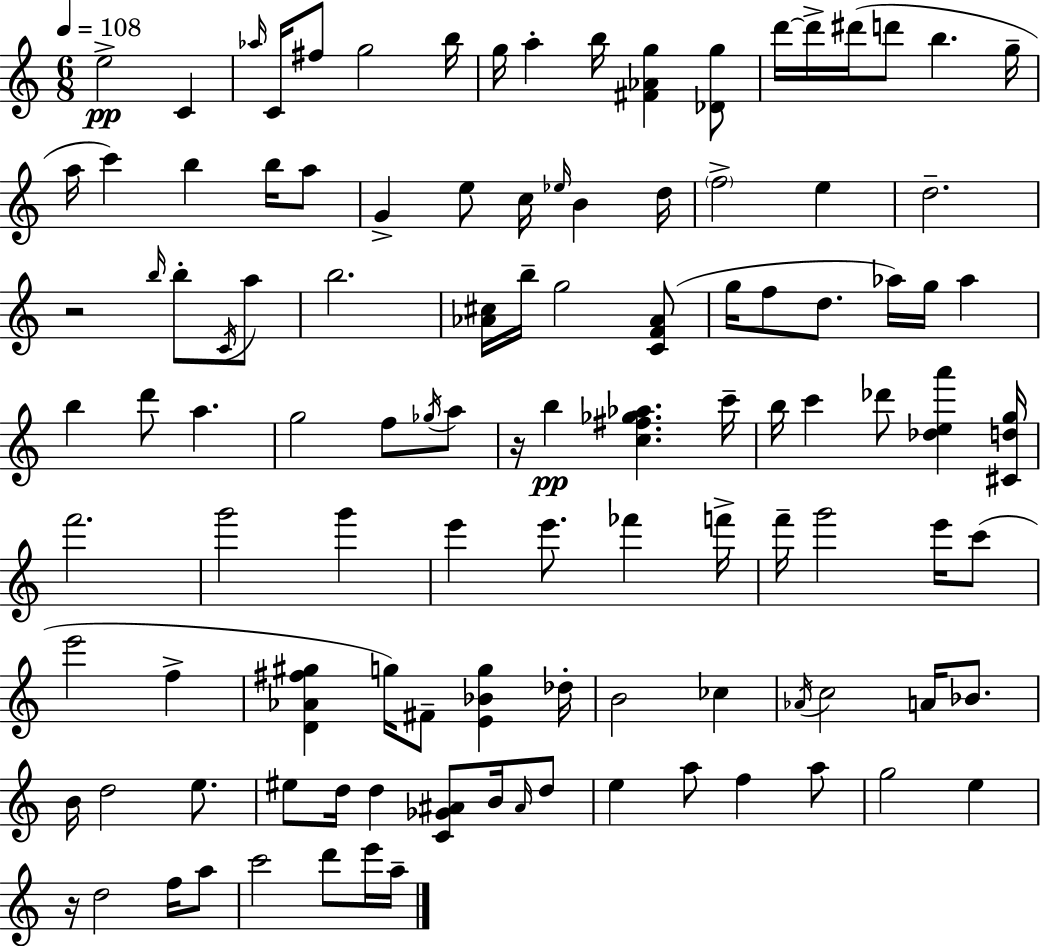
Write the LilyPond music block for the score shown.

{
  \clef treble
  \numericTimeSignature
  \time 6/8
  \key a \minor
  \tempo 4 = 108
  e''2->\pp c'4 | \grace { aes''16 } c'16 fis''8 g''2 b''16 | g''16 a''4-. b''16 <fis' aes' g''>4 <des' g''>8 | d'''16~ d'''16-> dis'''16( d'''8 b''4. g''16-- | \break a''16 c'''4) b''4 b''16 a''8 | g'4-> e''8 c''16 \grace { ees''16 } b'4 d''16 | \parenthesize f''2-> e''4 | d''2.-- | \break r2 \grace { b''16 } b''8-. \acciaccatura { c'16 } a''8 | b''2. | <aes' cis''>16 b''16-- g''2 <c' f' aes'>8( | g''16 f''8 d''8. aes''16) g''16 aes''4 | \break b''4 d'''8 a''4. | g''2 f''8 \acciaccatura { ges''16 } a''8 | r16 b''4\pp <c'' fis'' ges'' aes''>4. c'''16-- | b''16 c'''4 des'''8 <des'' e'' a'''>4 <cis' d'' g''>16 | \break f'''2. | g'''2 g'''4 | e'''4 e'''8. fes'''4 f'''16-> | f'''16-- g'''2 e'''16 c'''8( | \break e'''2 f''4-> | <d' aes' fis'' gis''>4 g''16) fis'8-- <e' bes' g''>4 des''16-. | b'2 ces''4 | \acciaccatura { aes'16 } c''2 a'16 bes'8. | \break b'16 d''2 e''8. | eis''8 d''16 d''4 <c' ges' ais'>8 b'16 \grace { ais'16 } d''8 | e''4 a''8 f''4 a''8 | g''2 e''4 | \break r16 d''2 f''16 a''8 | c'''2 d'''8 e'''16 a''16-- | \bar "|."
}